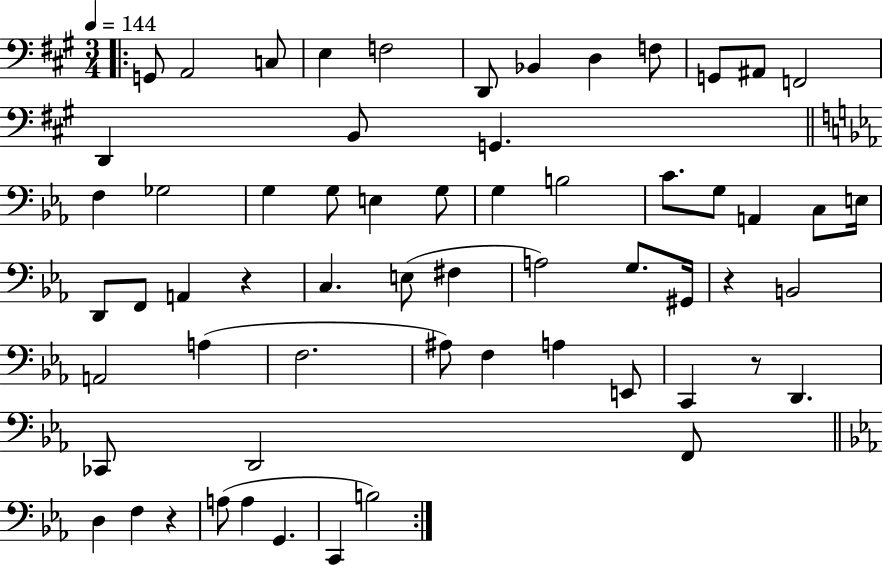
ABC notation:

X:1
T:
M:3/4
L:1/8
Q:1/4=144
K:A clef=bass
|: =G,, A,,4 =C, | E,2 =F,4 | D,, _B,,2 D,2 =F, | =G,, ^A,, =F,,4 |
D,,2 B,, =G,,3 ||
K:Eb clef=bass
F,2 _G,4 | G,2 G, =E,2 G, | G,2 =B,4 | C3/2 G, =A,,2 C, =E,/2 |
D,, F,, =A,,2 z2 | C,3 (=E, ^F,2 | =A,4) G,3/2 ^G,,/2 | z2 =B,,4 |
=A,,4 (=A,2 | F,6 | ^A,) F,2 =A,2 =E,, | C,,2 z D,,3 |
_C,, D,,4 F,, ||
K:Eb clef=bass
D,2 F,2 z2 | (=A, =A,2 G,,3 | C,,2 =B,4) :|